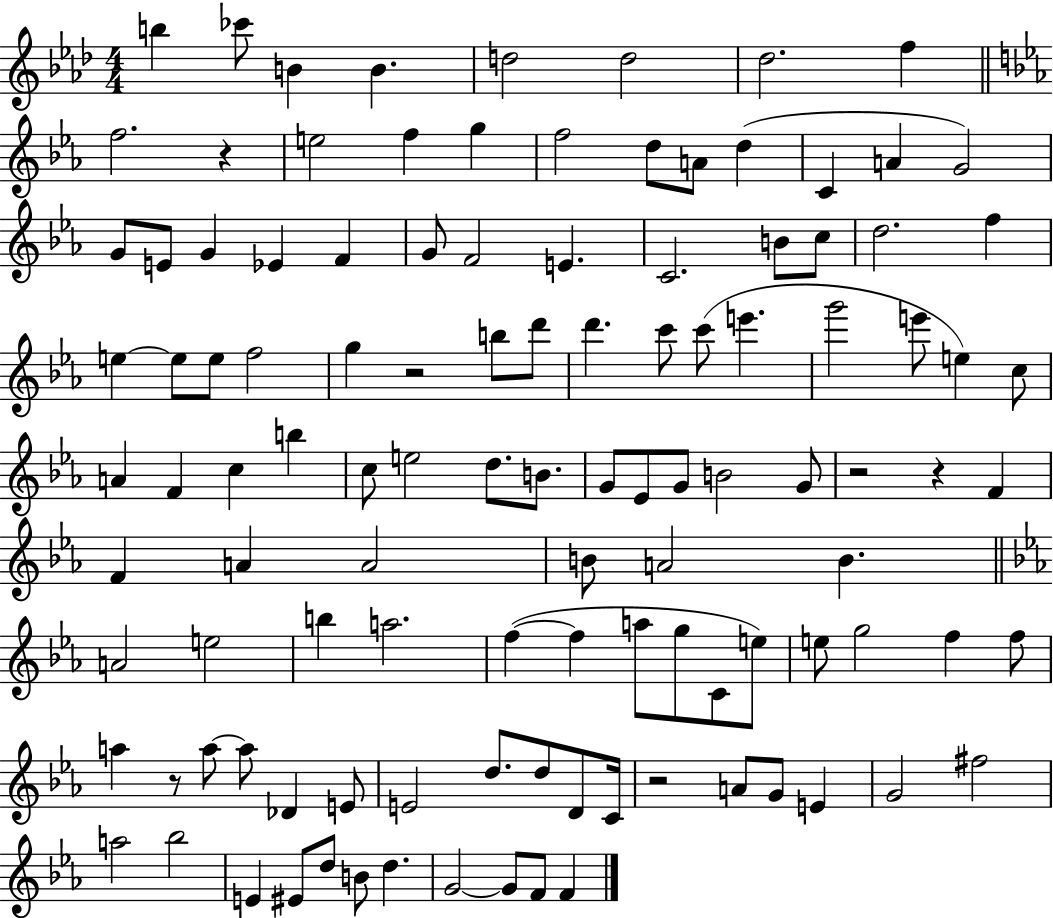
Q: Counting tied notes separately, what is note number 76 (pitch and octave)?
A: C4